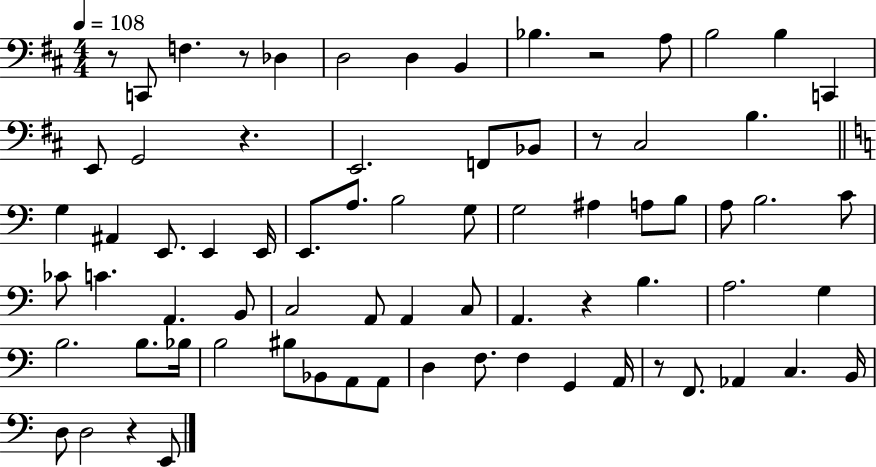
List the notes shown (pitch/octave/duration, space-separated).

R/e C2/e F3/q. R/e Db3/q D3/h D3/q B2/q Bb3/q. R/h A3/e B3/h B3/q C2/q E2/e G2/h R/q. E2/h. F2/e Bb2/e R/e C#3/h B3/q. G3/q A#2/q E2/e. E2/q E2/s E2/e. A3/e. B3/h G3/e G3/h A#3/q A3/e B3/e A3/e B3/h. C4/e Cb4/e C4/q. A2/q. B2/e C3/h A2/e A2/q C3/e A2/q. R/q B3/q. A3/h. G3/q B3/h. B3/e. Bb3/s B3/h B#3/e Bb2/e A2/e A2/e D3/q F3/e. F3/q G2/q A2/s R/e F2/e. Ab2/q C3/q. B2/s D3/e D3/h R/q E2/e